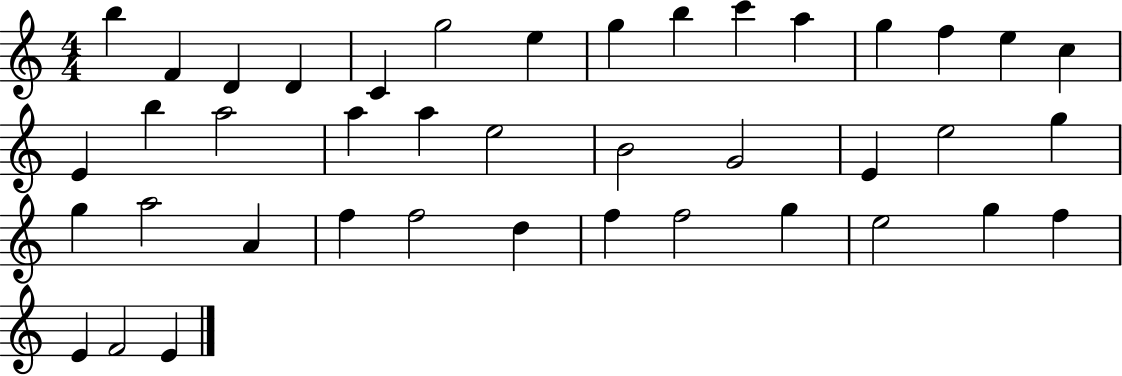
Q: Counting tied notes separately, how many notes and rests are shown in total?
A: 41